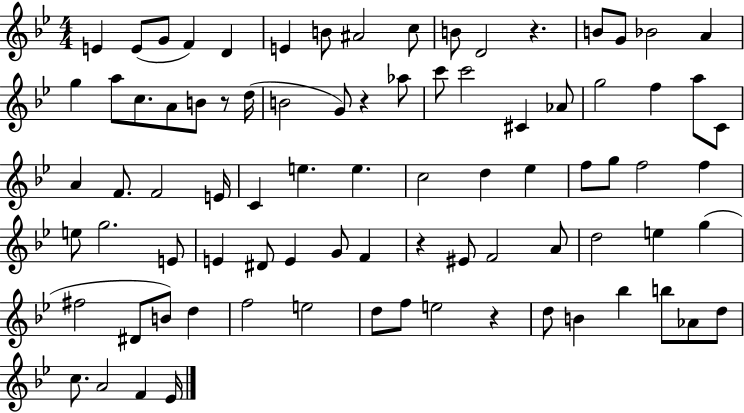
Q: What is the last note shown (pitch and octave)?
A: Eb4